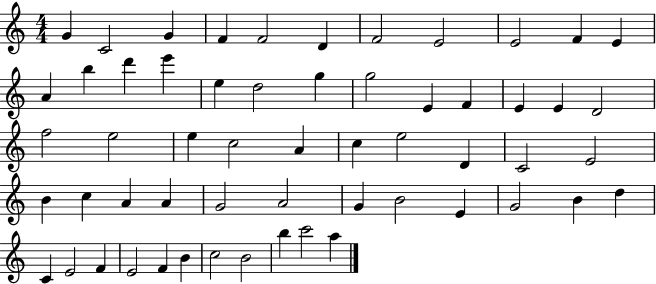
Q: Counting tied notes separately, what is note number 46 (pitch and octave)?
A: D5